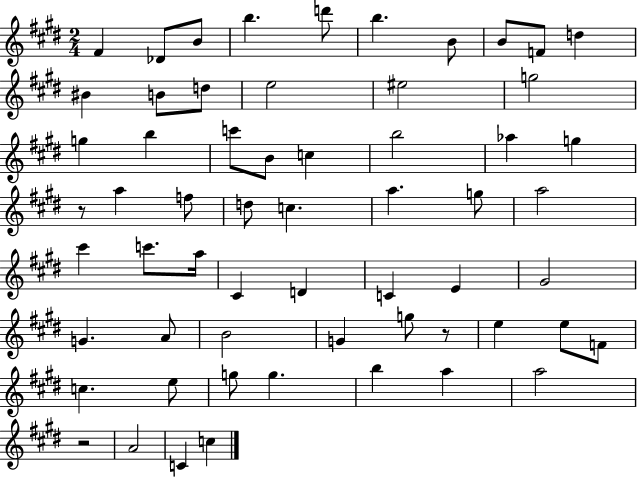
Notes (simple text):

F#4/q Db4/e B4/e B5/q. D6/e B5/q. B4/e B4/e F4/e D5/q B#4/q B4/e D5/e E5/h E#5/h G5/h G5/q B5/q C6/e B4/e C5/q B5/h Ab5/q G5/q R/e A5/q F5/e D5/e C5/q. A5/q. G5/e A5/h C#6/q C6/e. A5/s C#4/q D4/q C4/q E4/q G#4/h G4/q. A4/e B4/h G4/q G5/e R/e E5/q E5/e F4/e C5/q. E5/e G5/e G5/q. B5/q A5/q A5/h R/h A4/h C4/q C5/q